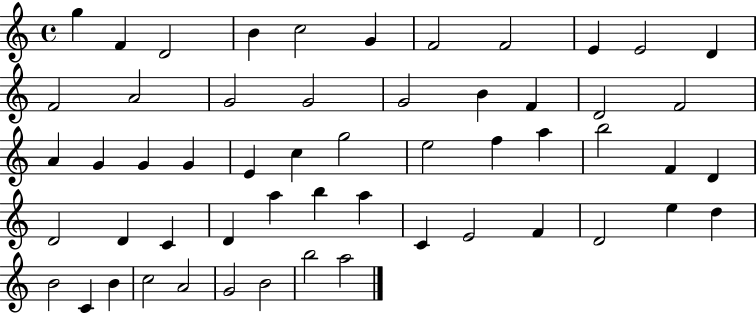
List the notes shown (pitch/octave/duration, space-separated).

G5/q F4/q D4/h B4/q C5/h G4/q F4/h F4/h E4/q E4/h D4/q F4/h A4/h G4/h G4/h G4/h B4/q F4/q D4/h F4/h A4/q G4/q G4/q G4/q E4/q C5/q G5/h E5/h F5/q A5/q B5/h F4/q D4/q D4/h D4/q C4/q D4/q A5/q B5/q A5/q C4/q E4/h F4/q D4/h E5/q D5/q B4/h C4/q B4/q C5/h A4/h G4/h B4/h B5/h A5/h